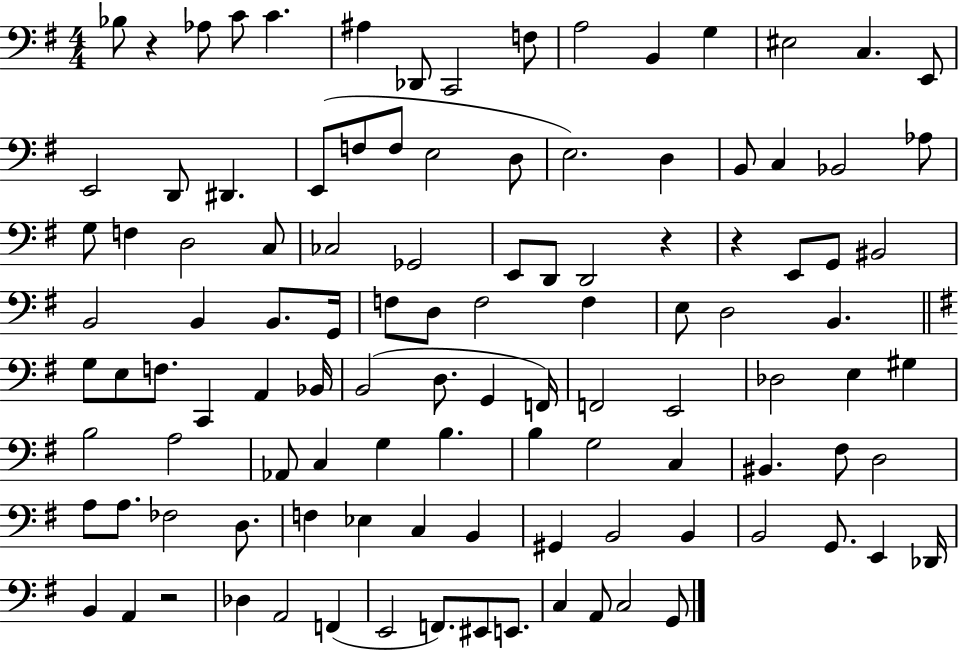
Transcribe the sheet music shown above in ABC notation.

X:1
T:
M:4/4
L:1/8
K:G clef=bass
_B, z2 _A, C C3 | ^A,2 _D,, C,,4 =F, | A,4 B,,2 G,2 | ^E,4 C,3 =E,, |
E,,4 D,, ^D,,3 | (E,, =F, =F, E,4 D, | E,6) D,2 | B,, C,2 _B,,4 _A, |
G, =F,2 D,4 C, | _C,4 _G,,4 | E,, D,, D,,4 z2 | z2 E,, G,, ^B,,4 |
B,,4 B,,2 B,,3/2 G,,/2 | =F, D, =F,4 =F,2 | E, D,4 B,,3 ||
K:Em clef=bass
G, E, =F,3/2 C,,2 A,,2 _B,,/2 | (B,,4 D,3/2 G,,2 =F,,/2) | =F,,4 E,,4 | _D,4 E,2 ^G,2 |
B,4 A,4 | _A,, C,2 G,2 B,3 | B,2 G,4 C,2 | ^B,,3 F, D,4 |
A, A,3/2 _F,4 D,3/2 | =F,2 _E,2 C,2 B,,2 | ^G,,2 B,,4 B,,2 | B,,4 G,,3/2 E,,2 _D,,/2 |
B,,2 A,,2 z4 | _D,2 A,,4 (=F,,2 | E,,4 =F,,3/2) ^E,, =E,,3/2 | C,2 A,, C,4 G,, |]